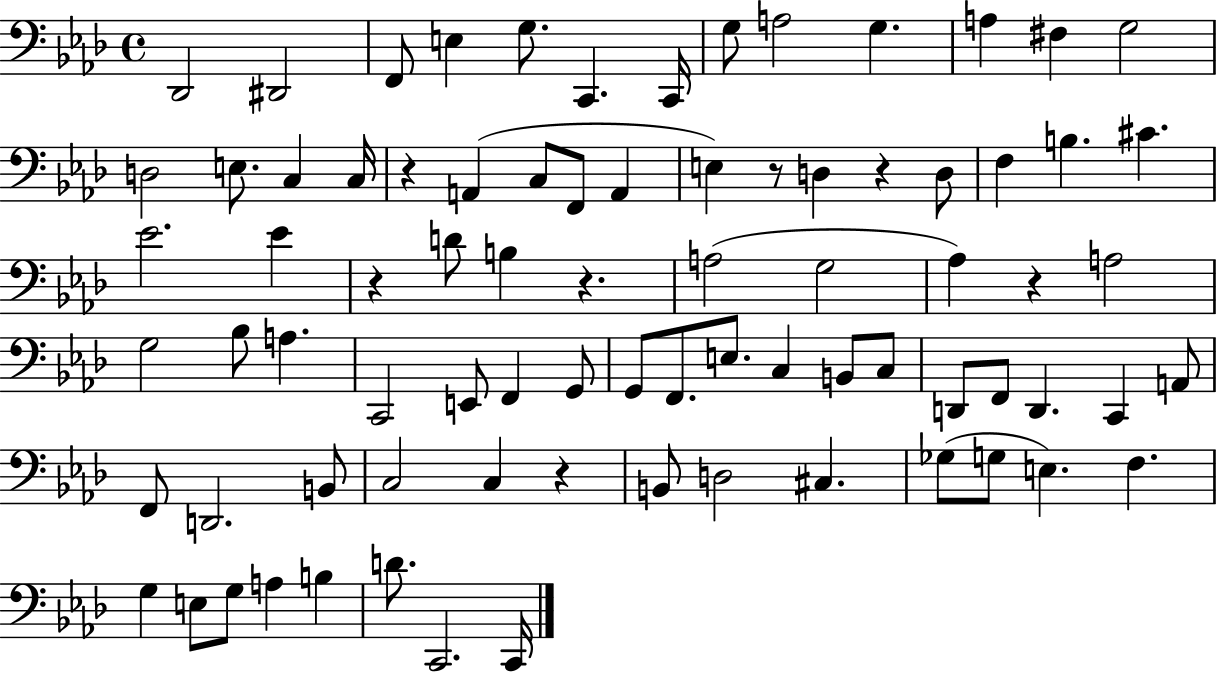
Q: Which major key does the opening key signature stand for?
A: Ab major